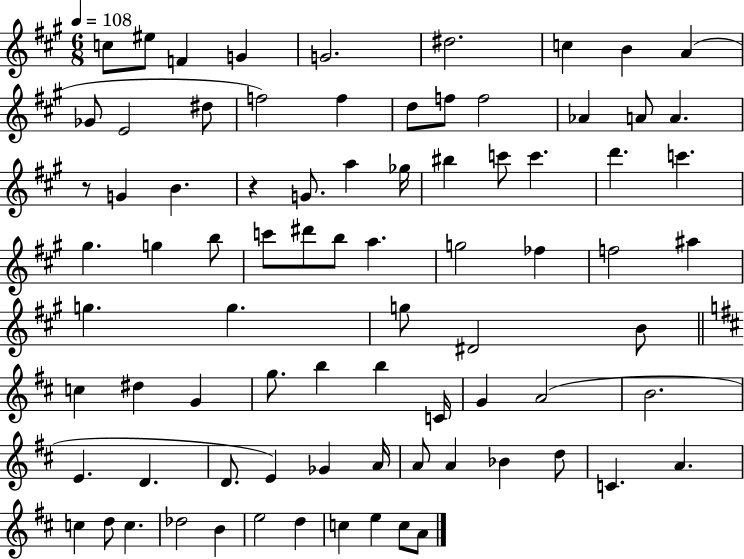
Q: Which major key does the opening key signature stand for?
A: A major